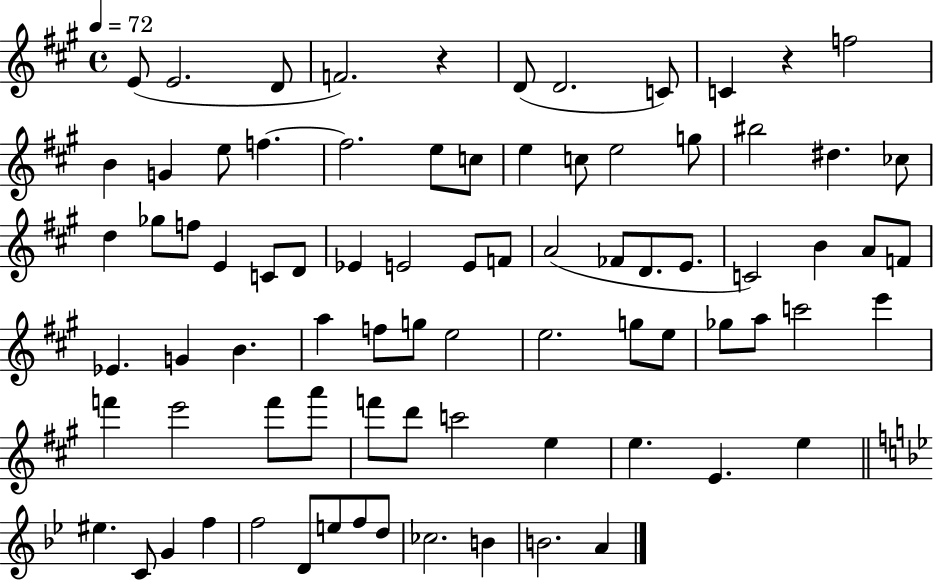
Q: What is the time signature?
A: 4/4